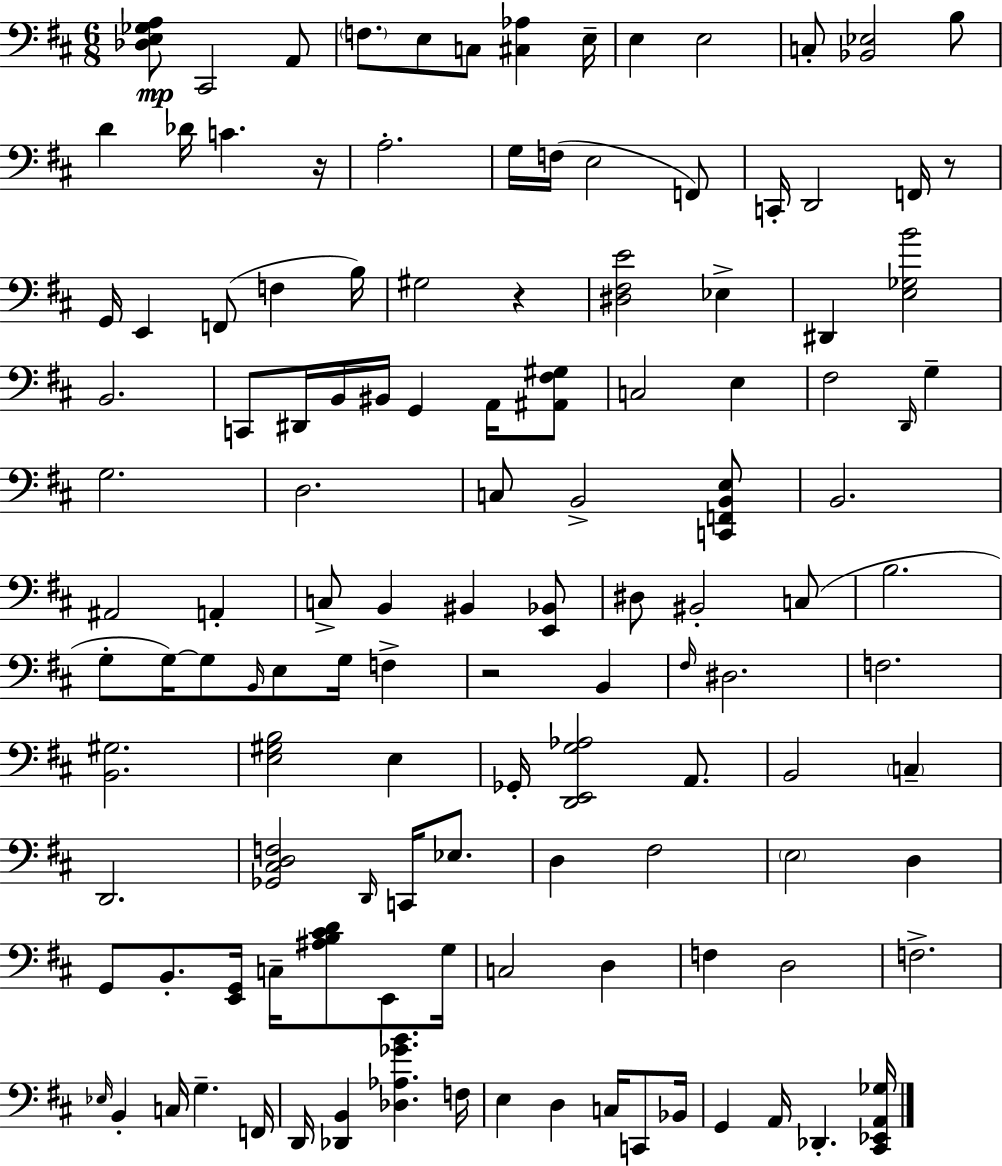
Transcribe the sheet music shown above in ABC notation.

X:1
T:
M:6/8
L:1/8
K:D clef=bass
!mp![_D,E,_G,A,] C,,4 A,, | =F,3/2 E, =C, [^C,_A,]2 !tenuto!E,/2 | E,2 E,4 | .=C, [_B,,_E,]4 =B, |
D2 _D/2 =C3 z/2 | .A,6 | G,/2 (=F,/2 E,4 =F,,) | .=C,,/2 D,,4 =F,,/2 z |
G,,/2 E,,2 (=F,, =F,2 B,/2) | ^G,4 z2 | [^D,F,E]4 !accent!_E,2 | ^D,,2 [E,_G,B]4 |
B,,6 | =C,, ^D,,/2 B,,/2 ^B,,/2 G,,2 A,,/2 [^A,,F,^G,] | =C,4 E,2 | F,4 {D,,/2} !tenuto!G,2 |
G,6 | D,6 | =C, !accent!B,,4 [=C,,=F,,B,,E,] | B,,6 |
^A,,4 .=A,,2 | !accent!=C, B,,2 ^B,,2 [E,,_B,,] | ^D, .^B,,4 (=C, | B,6 |
.G, G,/2-) G, {B,,/2} E, G,/2 !accent!=F,2 | z4 B,,2 | {F,/2} ^D,6 | =F,6 |
[B,,^G,]6 | [E,^G,B,]4 E,2 | ._G,,/2 [D,,E,,=G,_A,]4 =A,,3/2 | B,,4 !tenuto!=C,2 |
D,,6 | [_G,,C,D,=F,]4 {D,,/2} =C,,/2 _E,3/2 | D,2 F,4 | E,4 D,2 |
G,, .B,,3/2 [E,,G,,]/2 !tenuto!=C,/2 [^A,B,^CD] E,, G,/2 | =C,4 D,2 | =F,2 D,4 | !accent!=F,6 |
{_E,/2} .B,,2 =C,/2 !tenuto!G,3 =F,,/2 | D,,/2 [_D,,B,,]2 [_D,_A,_GB]3 =F,/2 | E,2 D,2 =C,/2 =C,, _B,,/2 | G,,2 A,,/2 ._D,,3 [C,,_E,,A,,_G,]/2 |]